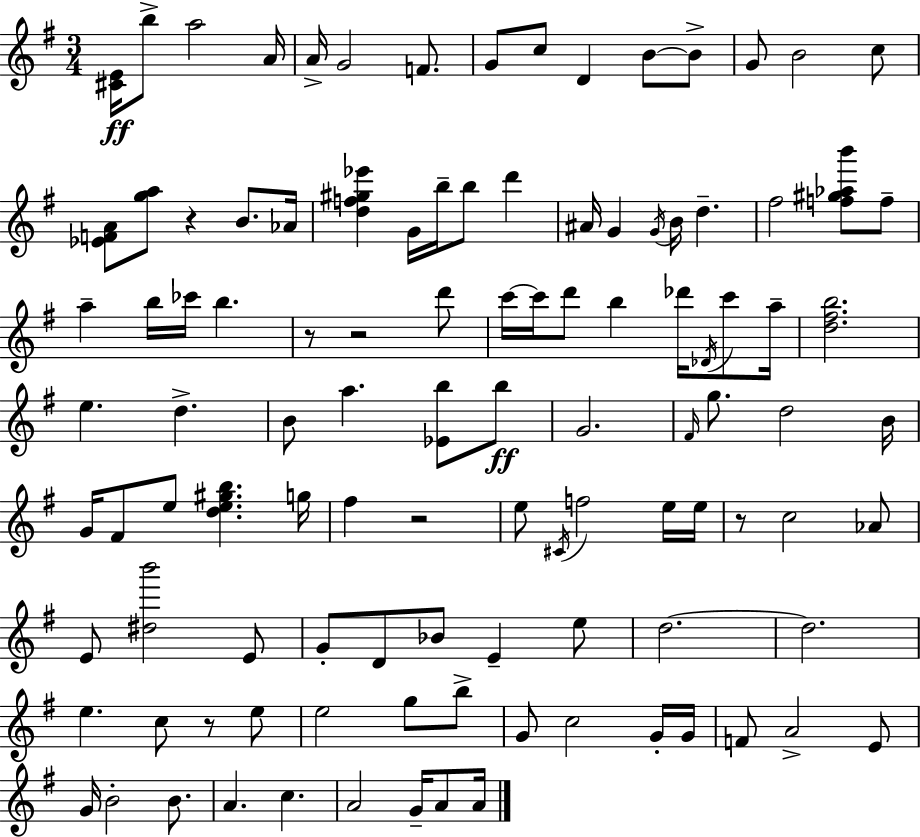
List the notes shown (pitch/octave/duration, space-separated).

[C#4,E4]/s B5/e A5/h A4/s A4/s G4/h F4/e. G4/e C5/e D4/q B4/e B4/e G4/e B4/h C5/e [Eb4,F4,A4]/e [G5,A5]/e R/q B4/e. Ab4/s [D5,F5,G#5,Eb6]/q G4/s B5/s B5/e D6/q A#4/s G4/q {G4/s} B4/s D5/q. F#5/h [F5,G#5,Ab5,B6]/e F5/e A5/q B5/s Cb6/s B5/q. R/e R/h D6/e C6/s C6/s D6/e B5/q Db6/s {Db4/s} C6/e A5/s [D5,F#5,B5]/h. E5/q. D5/q. B4/e A5/q. [Eb4,B5]/e B5/e G4/h. {F#4/s} G5/e. D5/h B4/s G4/s F#4/e E5/e [D5,E5,G#5,B5]/q. G5/s F#5/q R/h E5/e {C#4/s} F5/h E5/s E5/s R/e C5/h Ab4/e E4/e [D#5,B6]/h E4/e G4/e D4/e Bb4/e E4/q E5/e D5/h. D5/h. E5/q. C5/e R/e E5/e E5/h G5/e B5/e G4/e C5/h G4/s G4/s F4/e A4/h E4/e G4/s B4/h B4/e. A4/q. C5/q. A4/h G4/s A4/e A4/s